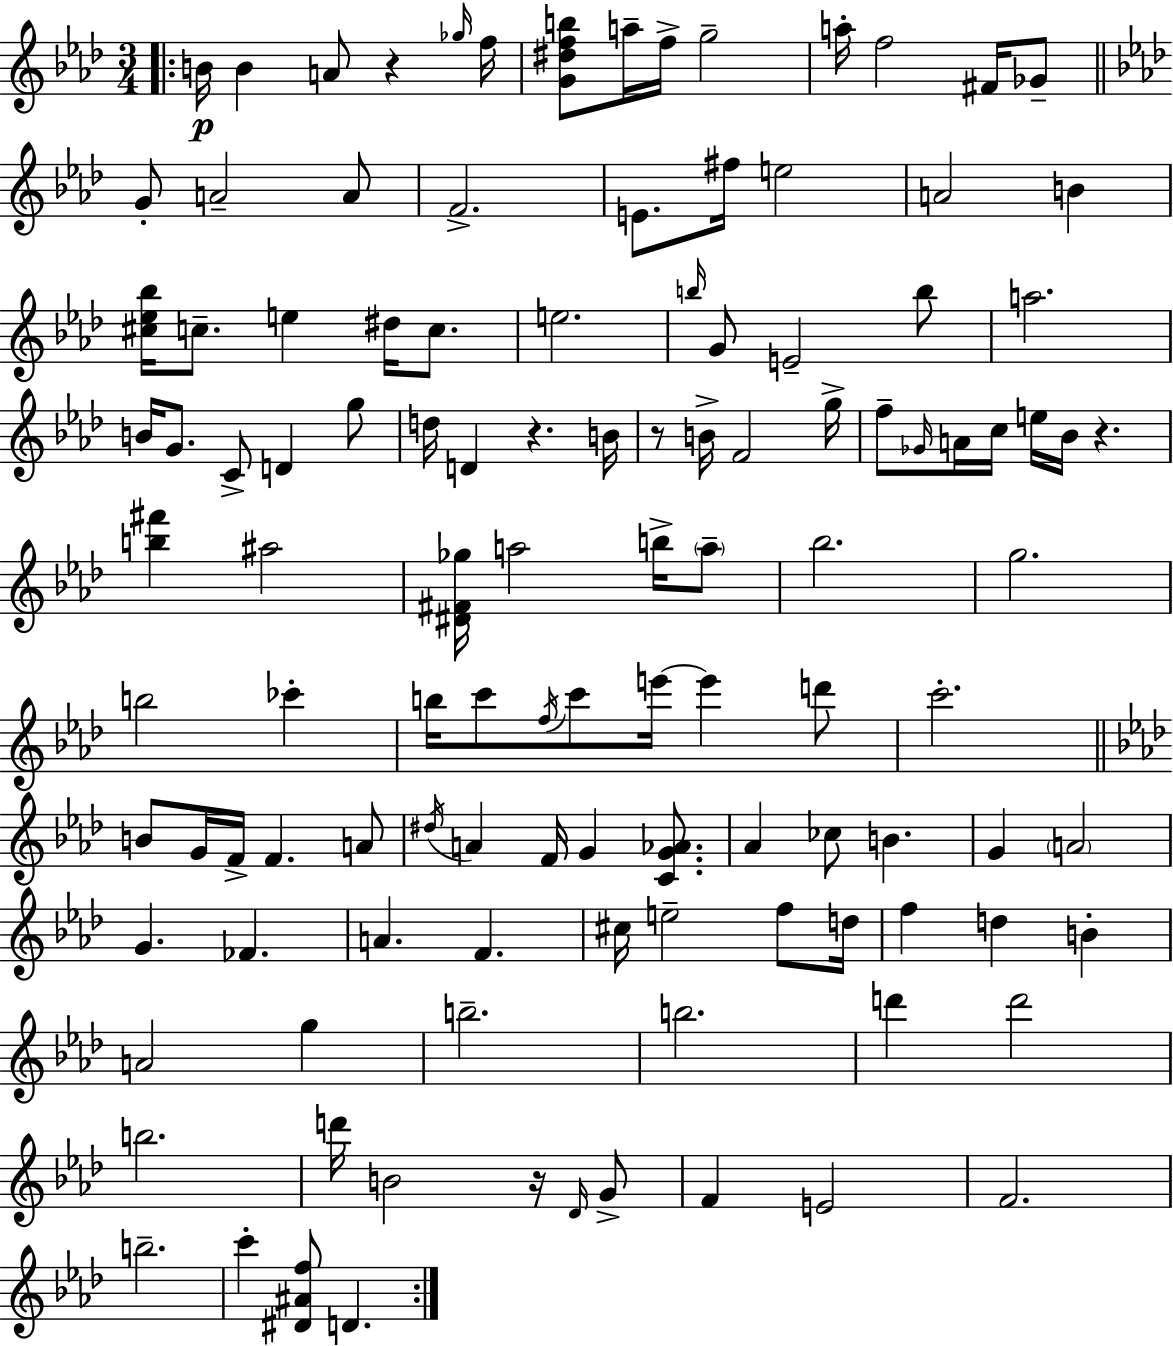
X:1
T:
M:3/4
L:1/8
K:Ab
|: !p!=B/2 =B2 =A z2 {_g/2} f/2 | [G^df=b] !tenuto!=a/2 !accent!f/2 !tenuto!g4 | .=a/2 f4 ^F/2 !tenuto!_G ||
K:Ab
.G !tenuto!=A4 =A | !accent!F6 | =E3/2 ^f/2 =e4 | =A4 =B2 |
[^ceb]/2 !tenuto!=c3/2 =e2 ^d/2 =c3/2 | =e6 | {=b/2} G !tenuto!=E4 =b | =a6 |
=B/2 G3/2 !accent!C =D2 g | =d/2 =D2 z3 =B/2 | z !accent!=B/2 F4 !accent!g/2 | !tenuto!f {_G/2} =A/2 c/2 =e/2 B/2 z3 |
[=b^f']2 ^a4 | [^D^F_g]/2 =a4 !accent!=b/2 !tenuto!=a | b6 | g6 |
=b4 ._c'2 | =b/2 c' {/f/2} c' =e'/2- =e'2 =d' | .c'6 ||
K:Ab
=B G/2 !accent!F/2 F3 =A | {/^d/2} =A2 F/2 G2 [CG_A]3/2 | A2 _c =B3 | G2 =A4 |
G3 _F3 | =A3 F3 | ^c/2 !tenuto!=e4 f =d/2 | f2 =d2 .=B2 |
=A4 g2 | !tenuto!=b6 | =b6 | =d'2 =d'4 |
=b6 | =d'/2 =B4 z/2 {_D/2} !accent!G | F2 =E4 | F6 |
!tenuto!=b6 | .c'2 [^D^Af] =D3 :|